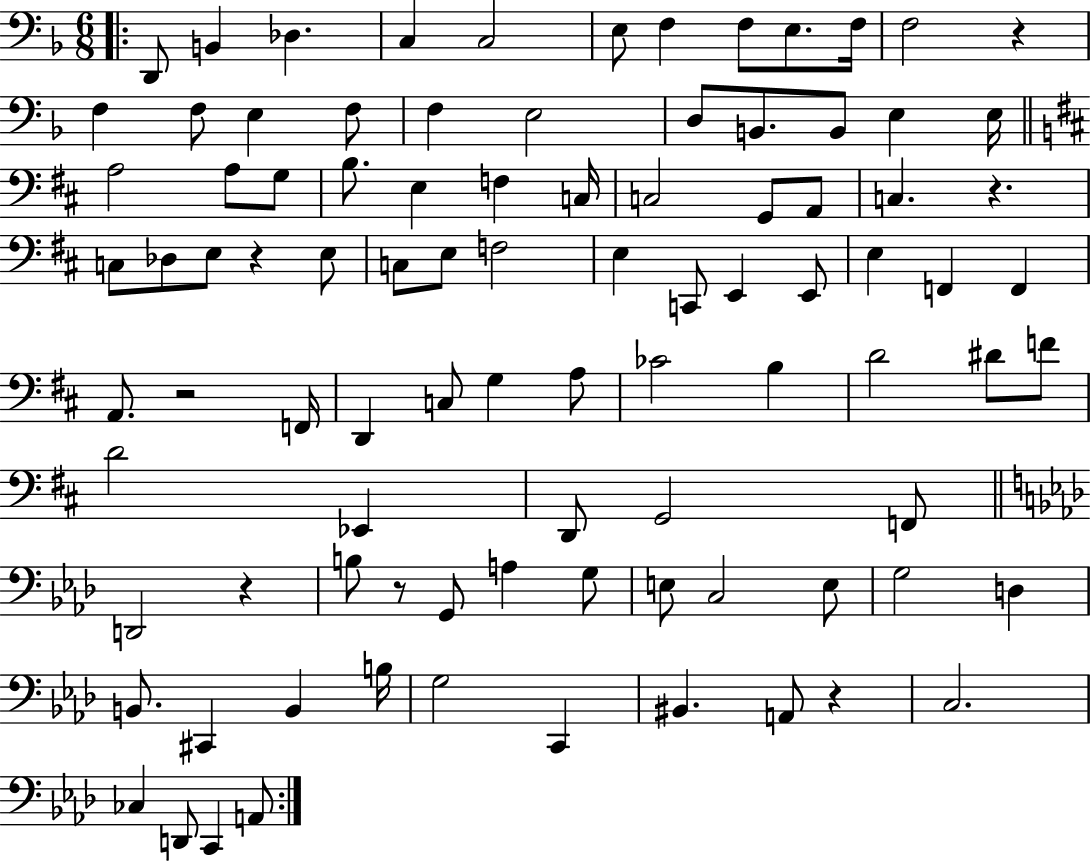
D2/e B2/q Db3/q. C3/q C3/h E3/e F3/q F3/e E3/e. F3/s F3/h R/q F3/q F3/e E3/q F3/e F3/q E3/h D3/e B2/e. B2/e E3/q E3/s A3/h A3/e G3/e B3/e. E3/q F3/q C3/s C3/h G2/e A2/e C3/q. R/q. C3/e Db3/e E3/e R/q E3/e C3/e E3/e F3/h E3/q C2/e E2/q E2/e E3/q F2/q F2/q A2/e. R/h F2/s D2/q C3/e G3/q A3/e Cb4/h B3/q D4/h D#4/e F4/e D4/h Eb2/q D2/e G2/h F2/e D2/h R/q B3/e R/e G2/e A3/q G3/e E3/e C3/h E3/e G3/h D3/q B2/e. C#2/q B2/q B3/s G3/h C2/q B#2/q. A2/e R/q C3/h. Cb3/q D2/e C2/q A2/e